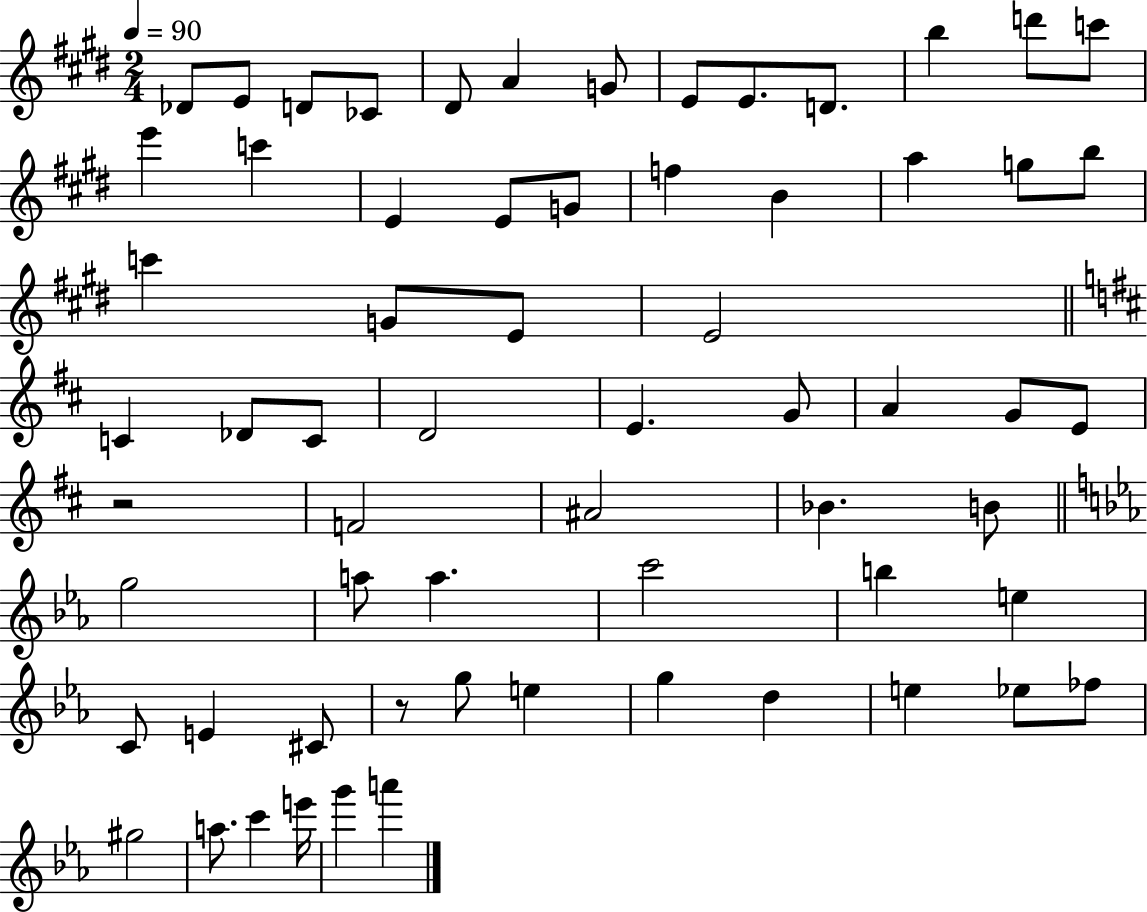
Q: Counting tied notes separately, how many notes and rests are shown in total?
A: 64